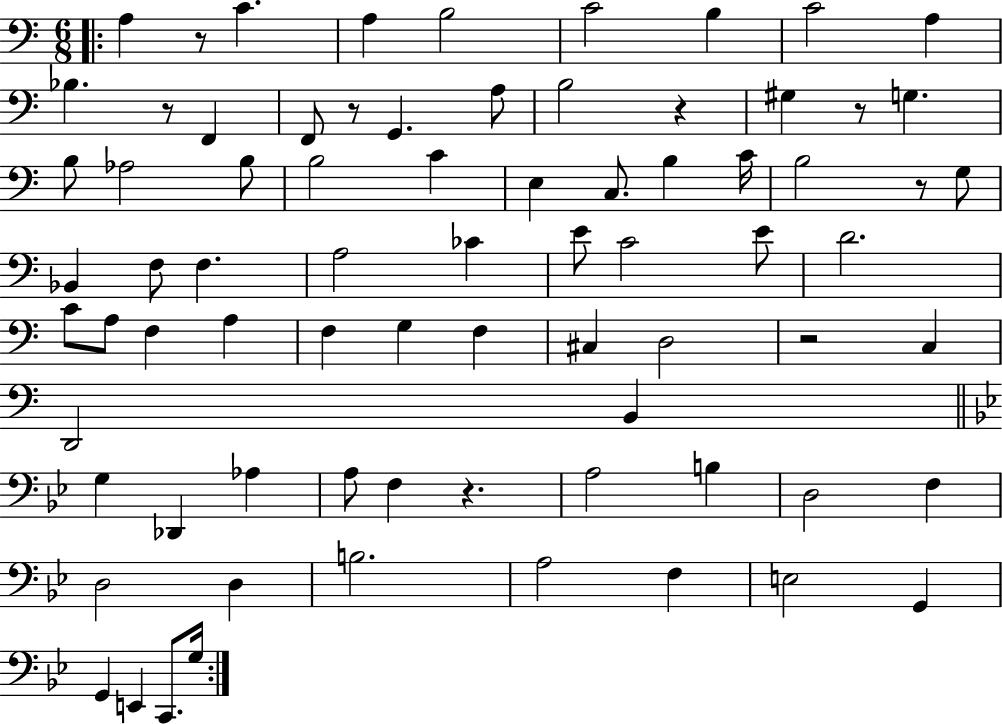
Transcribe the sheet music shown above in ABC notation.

X:1
T:
M:6/8
L:1/8
K:C clef=bass
|: A,2 z C3 | A,2 B,4 | C4 B,2 | C4 A,2 |
_B,3 z F,,2 | F,, z G,,3 A, | B,4 z2 | ^G,2 z =G,3 |
B, _A,4 B, | B,4 C2 | E,2 C,3/2 B,2 C/2 | B,4 z G, |
_B,,2 F, F,3 | A,4 _C2 | E C4 E | D6 |
C A, F,2 A,2 | F,2 G,2 F,2 | ^C,2 D,4 | z4 C,2 |
D,,4 B,,2 ||
K:Bb clef=bass
G,2 _D,,2 _A,2 | A, F,2 z3 | A,4 =B,2 | D,4 F,2 |
D,4 D,2 | =B,6 | A,4 F,2 | =E,4 G,,2 |
G,,2 =E,,2 C,,3/2 G,/2 :|